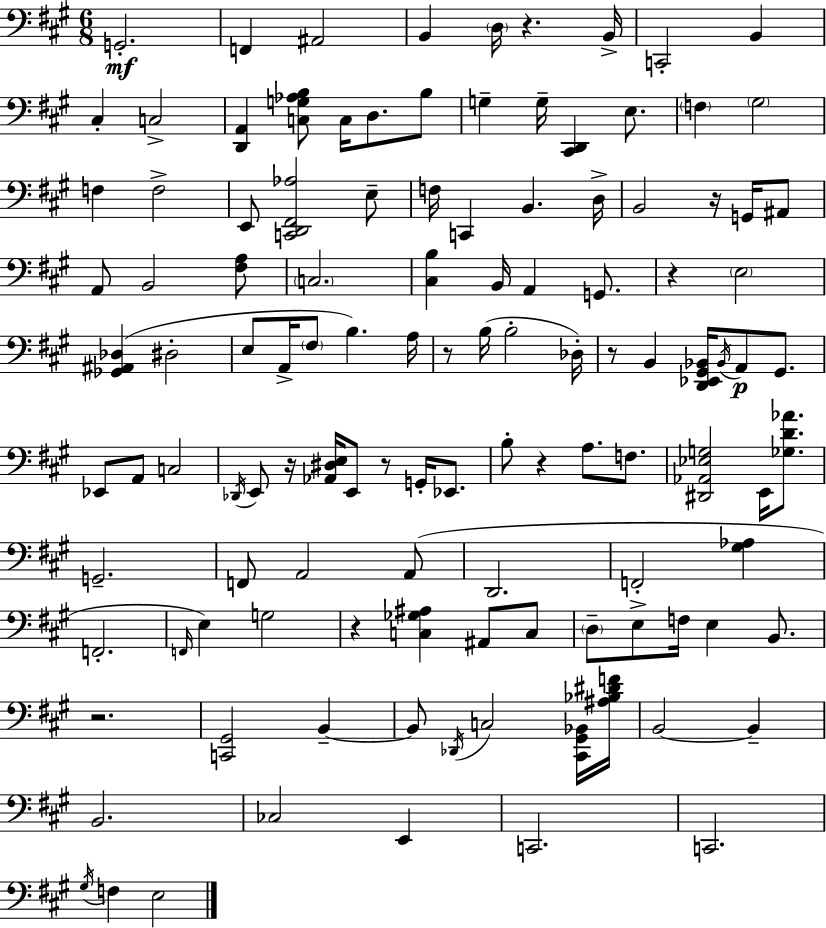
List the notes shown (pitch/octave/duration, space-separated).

G2/h. F2/q A#2/h B2/q D3/s R/q. B2/s C2/h B2/q C#3/q C3/h [D2,A2]/q [C3,G3,Ab3,B3]/e C3/s D3/e. B3/e G3/q G3/s [C#2,D2]/q E3/e. F3/q G#3/h F3/q F3/h E2/e [C2,D2,F#2,Ab3]/h E3/e F3/s C2/q B2/q. D3/s B2/h R/s G2/s A#2/e A2/e B2/h [F#3,A3]/e C3/h. [C#3,B3]/q B2/s A2/q G2/e. R/q E3/h [Gb2,A#2,Db3]/q D#3/h E3/e A2/s F#3/e B3/q. A3/s R/e B3/s B3/h Db3/s R/e B2/q [D2,Eb2,G#2,Bb2]/s {Bb2/s} A2/e G#2/e. Eb2/e A2/e C3/h {Db2/s} E2/e R/s [Ab2,D#3,E3]/s E2/e R/e G2/s Eb2/e. B3/e R/q A3/e. F3/e. [D#2,Ab2,Eb3,G3]/h E2/s [Gb3,D4,Ab4]/e. G2/h. F2/e A2/h A2/e D2/h. F2/h [G#3,Ab3]/q F2/h. {F2/s} E3/q G3/h R/q [C3,Gb3,A#3]/q A#2/e C3/e D3/e E3/e F3/s E3/q B2/e. R/h. [C2,G#2]/h B2/q B2/e {Db2/s} C3/h [C#2,G#2,Bb2]/s [A#3,Bb3,D#4,F4]/s B2/h B2/q B2/h. Cb3/h E2/q C2/h. C2/h. {G#3/s} F3/q E3/h